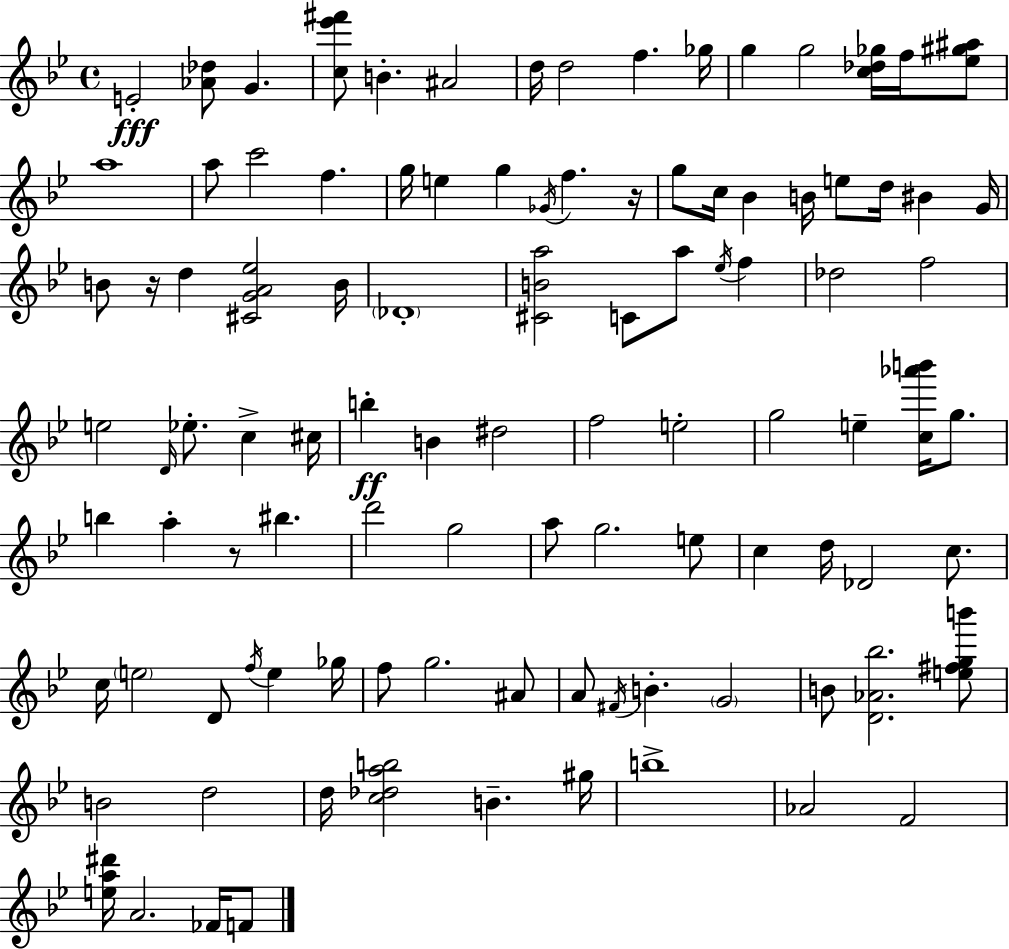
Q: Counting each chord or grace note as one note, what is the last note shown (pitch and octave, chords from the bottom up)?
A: F4